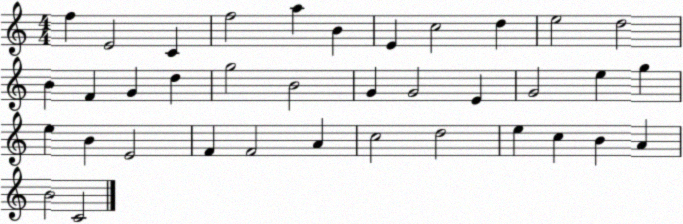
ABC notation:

X:1
T:
M:4/4
L:1/8
K:C
f2 E4 C2 | f4 a2 B2 | E2 c4 d2 | e4 d4 |
B2 F2 G2 d2 | g4 B4 | G2 G4 E2 | G4 e2 g2 |
e2 B2 E4 | F2 F4 A2 | c4 d4 | e2 c2 B2 A2 |
B4 C4 |]